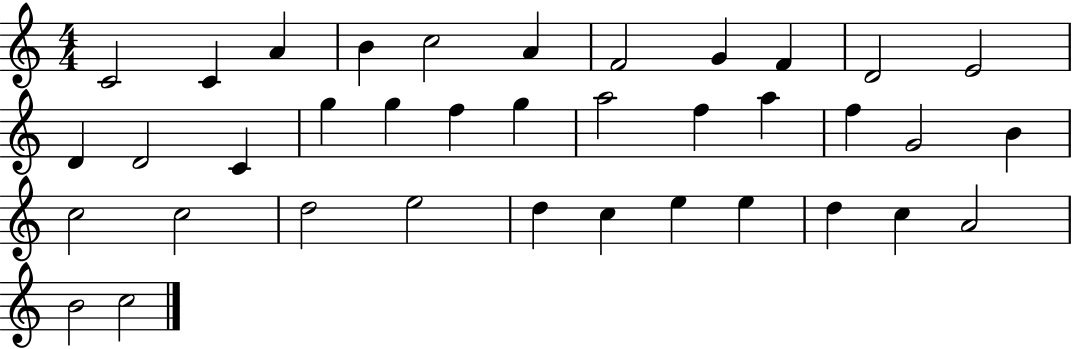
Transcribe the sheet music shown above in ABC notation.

X:1
T:
M:4/4
L:1/8
K:C
C4 C2 A2 | B2 c4 A2 | F4 G2 F2 | D4 E4 |
D2 D4 C2 | g2 g2 f2 g2 | a4 f2 a2 | f2 G4 B2 |
c4 c4 | d4 e4 | d2 c2 e2 e2 | d2 c2 A4 |
B4 c4 |]